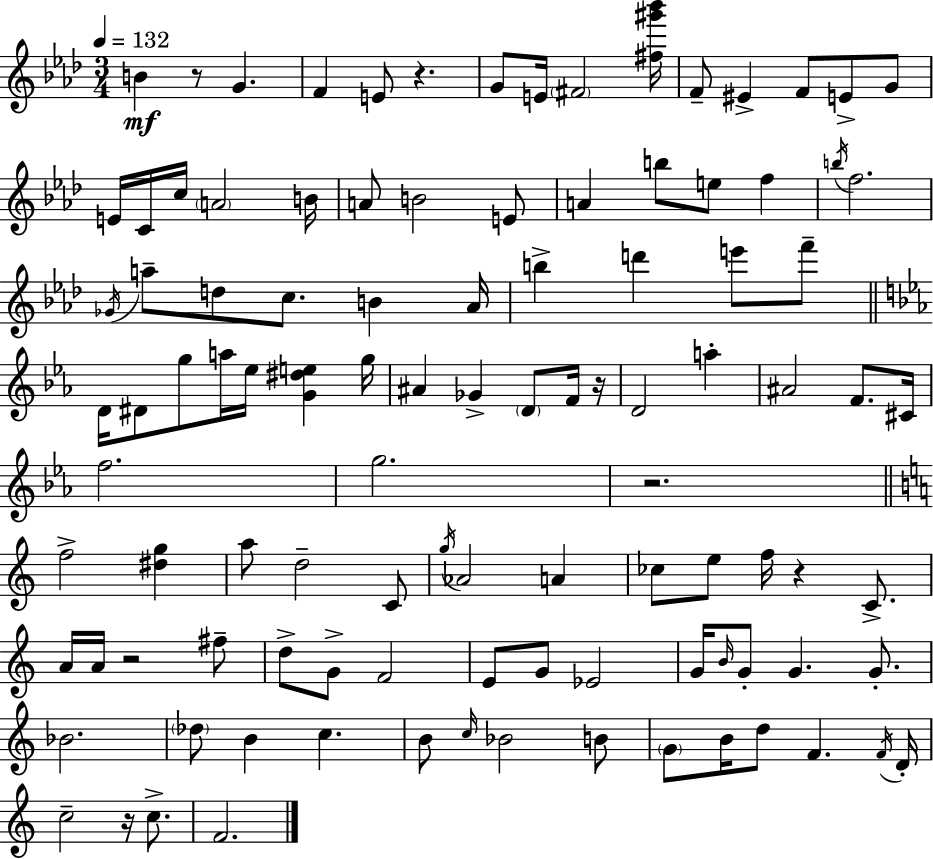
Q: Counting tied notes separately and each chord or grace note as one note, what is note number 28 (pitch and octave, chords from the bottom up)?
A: Gb4